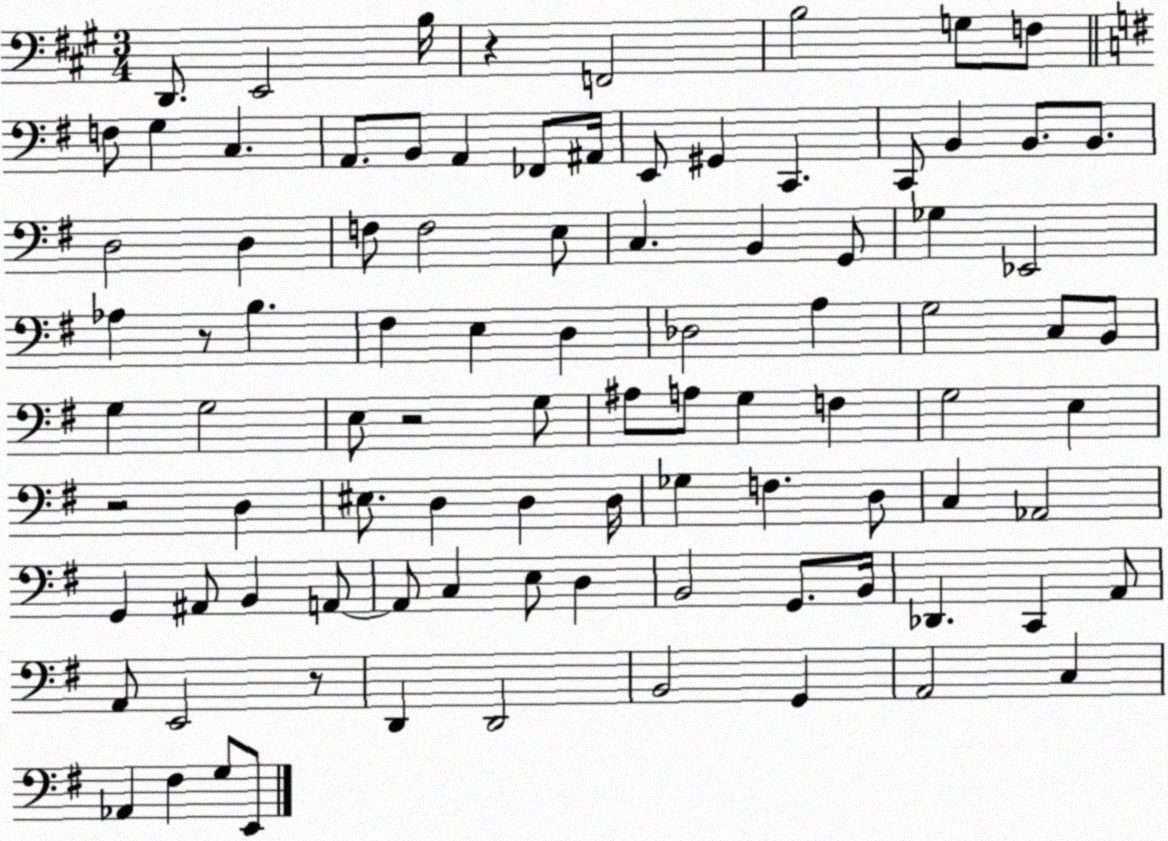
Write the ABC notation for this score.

X:1
T:
M:3/4
L:1/8
K:A clef=bass
D,,3/2 E,,4 B,/2 | z2 =F,,4 | B,4 =G, =F, ||
K:G clef=bass
=F, G,2 C,3 | A,,3/2 B,, A,,2 _F,, ^A,,/2 | E,, ^G,,2 C,,3 | C,, B,,2 B,,3/2 B,,3/2 |
D,4 D,2 | =F, =F,4 E, | C,3 B,,2 G,, | _G,2 _E,,4 |
_A,2 z B,3 | F,2 E,2 D,2 | _D,4 A,2 | G,4 C, B,, |
G,2 G,4 | E, z4 G, | ^A, =A, G,2 =F,2 | G,4 E,2 |
z4 D,2 | ^E,3/2 D,2 D,2 D,/2 | _G,2 =F,3 D, | C,2 _A,,4 |
G,,2 ^A,, B,,2 =A,,- | A,, C,2 E, D,2 | B,,4 G,,3/2 B,,/2 | _D,,3 C,,2 A,, |
A,, E,,4 z | D,,2 D,,4 | B,,4 G,,2 | A,,4 C,2 |
_A,,2 F,2 G, E,, |]